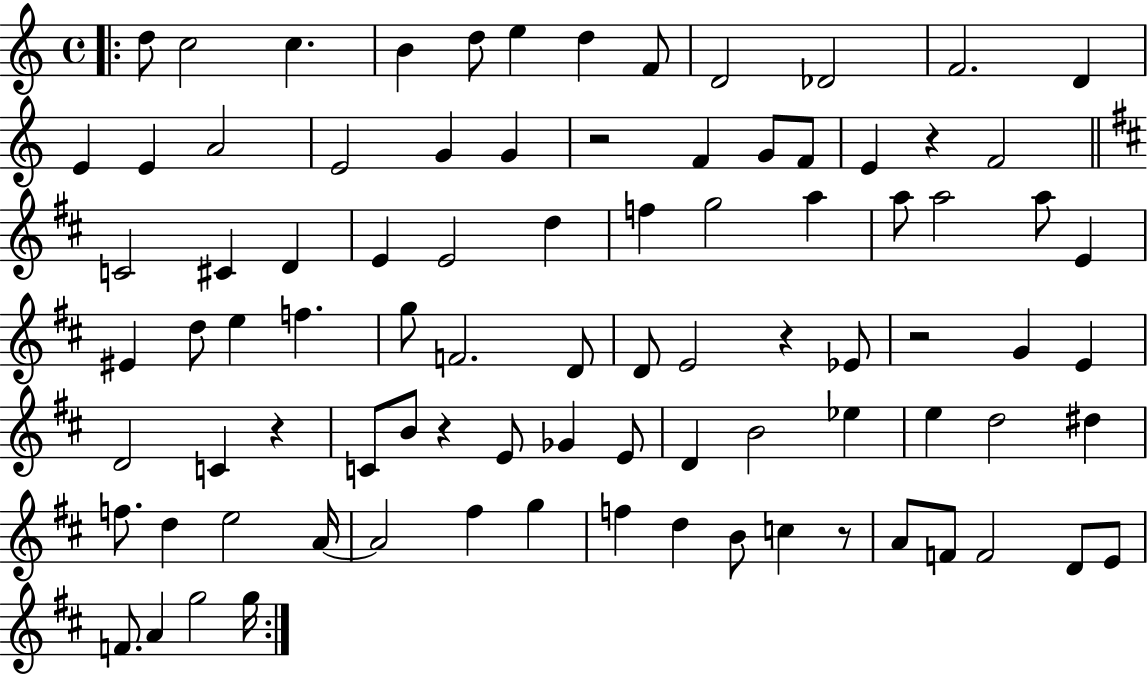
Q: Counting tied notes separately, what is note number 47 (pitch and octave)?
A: G4